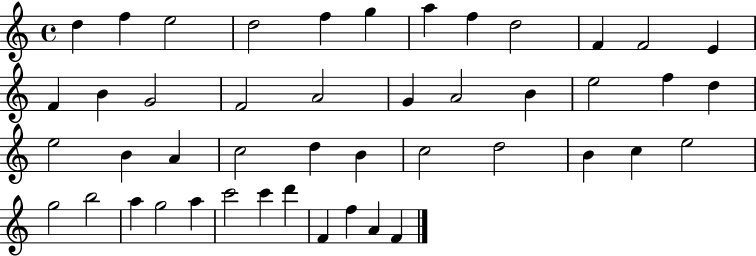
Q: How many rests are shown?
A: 0